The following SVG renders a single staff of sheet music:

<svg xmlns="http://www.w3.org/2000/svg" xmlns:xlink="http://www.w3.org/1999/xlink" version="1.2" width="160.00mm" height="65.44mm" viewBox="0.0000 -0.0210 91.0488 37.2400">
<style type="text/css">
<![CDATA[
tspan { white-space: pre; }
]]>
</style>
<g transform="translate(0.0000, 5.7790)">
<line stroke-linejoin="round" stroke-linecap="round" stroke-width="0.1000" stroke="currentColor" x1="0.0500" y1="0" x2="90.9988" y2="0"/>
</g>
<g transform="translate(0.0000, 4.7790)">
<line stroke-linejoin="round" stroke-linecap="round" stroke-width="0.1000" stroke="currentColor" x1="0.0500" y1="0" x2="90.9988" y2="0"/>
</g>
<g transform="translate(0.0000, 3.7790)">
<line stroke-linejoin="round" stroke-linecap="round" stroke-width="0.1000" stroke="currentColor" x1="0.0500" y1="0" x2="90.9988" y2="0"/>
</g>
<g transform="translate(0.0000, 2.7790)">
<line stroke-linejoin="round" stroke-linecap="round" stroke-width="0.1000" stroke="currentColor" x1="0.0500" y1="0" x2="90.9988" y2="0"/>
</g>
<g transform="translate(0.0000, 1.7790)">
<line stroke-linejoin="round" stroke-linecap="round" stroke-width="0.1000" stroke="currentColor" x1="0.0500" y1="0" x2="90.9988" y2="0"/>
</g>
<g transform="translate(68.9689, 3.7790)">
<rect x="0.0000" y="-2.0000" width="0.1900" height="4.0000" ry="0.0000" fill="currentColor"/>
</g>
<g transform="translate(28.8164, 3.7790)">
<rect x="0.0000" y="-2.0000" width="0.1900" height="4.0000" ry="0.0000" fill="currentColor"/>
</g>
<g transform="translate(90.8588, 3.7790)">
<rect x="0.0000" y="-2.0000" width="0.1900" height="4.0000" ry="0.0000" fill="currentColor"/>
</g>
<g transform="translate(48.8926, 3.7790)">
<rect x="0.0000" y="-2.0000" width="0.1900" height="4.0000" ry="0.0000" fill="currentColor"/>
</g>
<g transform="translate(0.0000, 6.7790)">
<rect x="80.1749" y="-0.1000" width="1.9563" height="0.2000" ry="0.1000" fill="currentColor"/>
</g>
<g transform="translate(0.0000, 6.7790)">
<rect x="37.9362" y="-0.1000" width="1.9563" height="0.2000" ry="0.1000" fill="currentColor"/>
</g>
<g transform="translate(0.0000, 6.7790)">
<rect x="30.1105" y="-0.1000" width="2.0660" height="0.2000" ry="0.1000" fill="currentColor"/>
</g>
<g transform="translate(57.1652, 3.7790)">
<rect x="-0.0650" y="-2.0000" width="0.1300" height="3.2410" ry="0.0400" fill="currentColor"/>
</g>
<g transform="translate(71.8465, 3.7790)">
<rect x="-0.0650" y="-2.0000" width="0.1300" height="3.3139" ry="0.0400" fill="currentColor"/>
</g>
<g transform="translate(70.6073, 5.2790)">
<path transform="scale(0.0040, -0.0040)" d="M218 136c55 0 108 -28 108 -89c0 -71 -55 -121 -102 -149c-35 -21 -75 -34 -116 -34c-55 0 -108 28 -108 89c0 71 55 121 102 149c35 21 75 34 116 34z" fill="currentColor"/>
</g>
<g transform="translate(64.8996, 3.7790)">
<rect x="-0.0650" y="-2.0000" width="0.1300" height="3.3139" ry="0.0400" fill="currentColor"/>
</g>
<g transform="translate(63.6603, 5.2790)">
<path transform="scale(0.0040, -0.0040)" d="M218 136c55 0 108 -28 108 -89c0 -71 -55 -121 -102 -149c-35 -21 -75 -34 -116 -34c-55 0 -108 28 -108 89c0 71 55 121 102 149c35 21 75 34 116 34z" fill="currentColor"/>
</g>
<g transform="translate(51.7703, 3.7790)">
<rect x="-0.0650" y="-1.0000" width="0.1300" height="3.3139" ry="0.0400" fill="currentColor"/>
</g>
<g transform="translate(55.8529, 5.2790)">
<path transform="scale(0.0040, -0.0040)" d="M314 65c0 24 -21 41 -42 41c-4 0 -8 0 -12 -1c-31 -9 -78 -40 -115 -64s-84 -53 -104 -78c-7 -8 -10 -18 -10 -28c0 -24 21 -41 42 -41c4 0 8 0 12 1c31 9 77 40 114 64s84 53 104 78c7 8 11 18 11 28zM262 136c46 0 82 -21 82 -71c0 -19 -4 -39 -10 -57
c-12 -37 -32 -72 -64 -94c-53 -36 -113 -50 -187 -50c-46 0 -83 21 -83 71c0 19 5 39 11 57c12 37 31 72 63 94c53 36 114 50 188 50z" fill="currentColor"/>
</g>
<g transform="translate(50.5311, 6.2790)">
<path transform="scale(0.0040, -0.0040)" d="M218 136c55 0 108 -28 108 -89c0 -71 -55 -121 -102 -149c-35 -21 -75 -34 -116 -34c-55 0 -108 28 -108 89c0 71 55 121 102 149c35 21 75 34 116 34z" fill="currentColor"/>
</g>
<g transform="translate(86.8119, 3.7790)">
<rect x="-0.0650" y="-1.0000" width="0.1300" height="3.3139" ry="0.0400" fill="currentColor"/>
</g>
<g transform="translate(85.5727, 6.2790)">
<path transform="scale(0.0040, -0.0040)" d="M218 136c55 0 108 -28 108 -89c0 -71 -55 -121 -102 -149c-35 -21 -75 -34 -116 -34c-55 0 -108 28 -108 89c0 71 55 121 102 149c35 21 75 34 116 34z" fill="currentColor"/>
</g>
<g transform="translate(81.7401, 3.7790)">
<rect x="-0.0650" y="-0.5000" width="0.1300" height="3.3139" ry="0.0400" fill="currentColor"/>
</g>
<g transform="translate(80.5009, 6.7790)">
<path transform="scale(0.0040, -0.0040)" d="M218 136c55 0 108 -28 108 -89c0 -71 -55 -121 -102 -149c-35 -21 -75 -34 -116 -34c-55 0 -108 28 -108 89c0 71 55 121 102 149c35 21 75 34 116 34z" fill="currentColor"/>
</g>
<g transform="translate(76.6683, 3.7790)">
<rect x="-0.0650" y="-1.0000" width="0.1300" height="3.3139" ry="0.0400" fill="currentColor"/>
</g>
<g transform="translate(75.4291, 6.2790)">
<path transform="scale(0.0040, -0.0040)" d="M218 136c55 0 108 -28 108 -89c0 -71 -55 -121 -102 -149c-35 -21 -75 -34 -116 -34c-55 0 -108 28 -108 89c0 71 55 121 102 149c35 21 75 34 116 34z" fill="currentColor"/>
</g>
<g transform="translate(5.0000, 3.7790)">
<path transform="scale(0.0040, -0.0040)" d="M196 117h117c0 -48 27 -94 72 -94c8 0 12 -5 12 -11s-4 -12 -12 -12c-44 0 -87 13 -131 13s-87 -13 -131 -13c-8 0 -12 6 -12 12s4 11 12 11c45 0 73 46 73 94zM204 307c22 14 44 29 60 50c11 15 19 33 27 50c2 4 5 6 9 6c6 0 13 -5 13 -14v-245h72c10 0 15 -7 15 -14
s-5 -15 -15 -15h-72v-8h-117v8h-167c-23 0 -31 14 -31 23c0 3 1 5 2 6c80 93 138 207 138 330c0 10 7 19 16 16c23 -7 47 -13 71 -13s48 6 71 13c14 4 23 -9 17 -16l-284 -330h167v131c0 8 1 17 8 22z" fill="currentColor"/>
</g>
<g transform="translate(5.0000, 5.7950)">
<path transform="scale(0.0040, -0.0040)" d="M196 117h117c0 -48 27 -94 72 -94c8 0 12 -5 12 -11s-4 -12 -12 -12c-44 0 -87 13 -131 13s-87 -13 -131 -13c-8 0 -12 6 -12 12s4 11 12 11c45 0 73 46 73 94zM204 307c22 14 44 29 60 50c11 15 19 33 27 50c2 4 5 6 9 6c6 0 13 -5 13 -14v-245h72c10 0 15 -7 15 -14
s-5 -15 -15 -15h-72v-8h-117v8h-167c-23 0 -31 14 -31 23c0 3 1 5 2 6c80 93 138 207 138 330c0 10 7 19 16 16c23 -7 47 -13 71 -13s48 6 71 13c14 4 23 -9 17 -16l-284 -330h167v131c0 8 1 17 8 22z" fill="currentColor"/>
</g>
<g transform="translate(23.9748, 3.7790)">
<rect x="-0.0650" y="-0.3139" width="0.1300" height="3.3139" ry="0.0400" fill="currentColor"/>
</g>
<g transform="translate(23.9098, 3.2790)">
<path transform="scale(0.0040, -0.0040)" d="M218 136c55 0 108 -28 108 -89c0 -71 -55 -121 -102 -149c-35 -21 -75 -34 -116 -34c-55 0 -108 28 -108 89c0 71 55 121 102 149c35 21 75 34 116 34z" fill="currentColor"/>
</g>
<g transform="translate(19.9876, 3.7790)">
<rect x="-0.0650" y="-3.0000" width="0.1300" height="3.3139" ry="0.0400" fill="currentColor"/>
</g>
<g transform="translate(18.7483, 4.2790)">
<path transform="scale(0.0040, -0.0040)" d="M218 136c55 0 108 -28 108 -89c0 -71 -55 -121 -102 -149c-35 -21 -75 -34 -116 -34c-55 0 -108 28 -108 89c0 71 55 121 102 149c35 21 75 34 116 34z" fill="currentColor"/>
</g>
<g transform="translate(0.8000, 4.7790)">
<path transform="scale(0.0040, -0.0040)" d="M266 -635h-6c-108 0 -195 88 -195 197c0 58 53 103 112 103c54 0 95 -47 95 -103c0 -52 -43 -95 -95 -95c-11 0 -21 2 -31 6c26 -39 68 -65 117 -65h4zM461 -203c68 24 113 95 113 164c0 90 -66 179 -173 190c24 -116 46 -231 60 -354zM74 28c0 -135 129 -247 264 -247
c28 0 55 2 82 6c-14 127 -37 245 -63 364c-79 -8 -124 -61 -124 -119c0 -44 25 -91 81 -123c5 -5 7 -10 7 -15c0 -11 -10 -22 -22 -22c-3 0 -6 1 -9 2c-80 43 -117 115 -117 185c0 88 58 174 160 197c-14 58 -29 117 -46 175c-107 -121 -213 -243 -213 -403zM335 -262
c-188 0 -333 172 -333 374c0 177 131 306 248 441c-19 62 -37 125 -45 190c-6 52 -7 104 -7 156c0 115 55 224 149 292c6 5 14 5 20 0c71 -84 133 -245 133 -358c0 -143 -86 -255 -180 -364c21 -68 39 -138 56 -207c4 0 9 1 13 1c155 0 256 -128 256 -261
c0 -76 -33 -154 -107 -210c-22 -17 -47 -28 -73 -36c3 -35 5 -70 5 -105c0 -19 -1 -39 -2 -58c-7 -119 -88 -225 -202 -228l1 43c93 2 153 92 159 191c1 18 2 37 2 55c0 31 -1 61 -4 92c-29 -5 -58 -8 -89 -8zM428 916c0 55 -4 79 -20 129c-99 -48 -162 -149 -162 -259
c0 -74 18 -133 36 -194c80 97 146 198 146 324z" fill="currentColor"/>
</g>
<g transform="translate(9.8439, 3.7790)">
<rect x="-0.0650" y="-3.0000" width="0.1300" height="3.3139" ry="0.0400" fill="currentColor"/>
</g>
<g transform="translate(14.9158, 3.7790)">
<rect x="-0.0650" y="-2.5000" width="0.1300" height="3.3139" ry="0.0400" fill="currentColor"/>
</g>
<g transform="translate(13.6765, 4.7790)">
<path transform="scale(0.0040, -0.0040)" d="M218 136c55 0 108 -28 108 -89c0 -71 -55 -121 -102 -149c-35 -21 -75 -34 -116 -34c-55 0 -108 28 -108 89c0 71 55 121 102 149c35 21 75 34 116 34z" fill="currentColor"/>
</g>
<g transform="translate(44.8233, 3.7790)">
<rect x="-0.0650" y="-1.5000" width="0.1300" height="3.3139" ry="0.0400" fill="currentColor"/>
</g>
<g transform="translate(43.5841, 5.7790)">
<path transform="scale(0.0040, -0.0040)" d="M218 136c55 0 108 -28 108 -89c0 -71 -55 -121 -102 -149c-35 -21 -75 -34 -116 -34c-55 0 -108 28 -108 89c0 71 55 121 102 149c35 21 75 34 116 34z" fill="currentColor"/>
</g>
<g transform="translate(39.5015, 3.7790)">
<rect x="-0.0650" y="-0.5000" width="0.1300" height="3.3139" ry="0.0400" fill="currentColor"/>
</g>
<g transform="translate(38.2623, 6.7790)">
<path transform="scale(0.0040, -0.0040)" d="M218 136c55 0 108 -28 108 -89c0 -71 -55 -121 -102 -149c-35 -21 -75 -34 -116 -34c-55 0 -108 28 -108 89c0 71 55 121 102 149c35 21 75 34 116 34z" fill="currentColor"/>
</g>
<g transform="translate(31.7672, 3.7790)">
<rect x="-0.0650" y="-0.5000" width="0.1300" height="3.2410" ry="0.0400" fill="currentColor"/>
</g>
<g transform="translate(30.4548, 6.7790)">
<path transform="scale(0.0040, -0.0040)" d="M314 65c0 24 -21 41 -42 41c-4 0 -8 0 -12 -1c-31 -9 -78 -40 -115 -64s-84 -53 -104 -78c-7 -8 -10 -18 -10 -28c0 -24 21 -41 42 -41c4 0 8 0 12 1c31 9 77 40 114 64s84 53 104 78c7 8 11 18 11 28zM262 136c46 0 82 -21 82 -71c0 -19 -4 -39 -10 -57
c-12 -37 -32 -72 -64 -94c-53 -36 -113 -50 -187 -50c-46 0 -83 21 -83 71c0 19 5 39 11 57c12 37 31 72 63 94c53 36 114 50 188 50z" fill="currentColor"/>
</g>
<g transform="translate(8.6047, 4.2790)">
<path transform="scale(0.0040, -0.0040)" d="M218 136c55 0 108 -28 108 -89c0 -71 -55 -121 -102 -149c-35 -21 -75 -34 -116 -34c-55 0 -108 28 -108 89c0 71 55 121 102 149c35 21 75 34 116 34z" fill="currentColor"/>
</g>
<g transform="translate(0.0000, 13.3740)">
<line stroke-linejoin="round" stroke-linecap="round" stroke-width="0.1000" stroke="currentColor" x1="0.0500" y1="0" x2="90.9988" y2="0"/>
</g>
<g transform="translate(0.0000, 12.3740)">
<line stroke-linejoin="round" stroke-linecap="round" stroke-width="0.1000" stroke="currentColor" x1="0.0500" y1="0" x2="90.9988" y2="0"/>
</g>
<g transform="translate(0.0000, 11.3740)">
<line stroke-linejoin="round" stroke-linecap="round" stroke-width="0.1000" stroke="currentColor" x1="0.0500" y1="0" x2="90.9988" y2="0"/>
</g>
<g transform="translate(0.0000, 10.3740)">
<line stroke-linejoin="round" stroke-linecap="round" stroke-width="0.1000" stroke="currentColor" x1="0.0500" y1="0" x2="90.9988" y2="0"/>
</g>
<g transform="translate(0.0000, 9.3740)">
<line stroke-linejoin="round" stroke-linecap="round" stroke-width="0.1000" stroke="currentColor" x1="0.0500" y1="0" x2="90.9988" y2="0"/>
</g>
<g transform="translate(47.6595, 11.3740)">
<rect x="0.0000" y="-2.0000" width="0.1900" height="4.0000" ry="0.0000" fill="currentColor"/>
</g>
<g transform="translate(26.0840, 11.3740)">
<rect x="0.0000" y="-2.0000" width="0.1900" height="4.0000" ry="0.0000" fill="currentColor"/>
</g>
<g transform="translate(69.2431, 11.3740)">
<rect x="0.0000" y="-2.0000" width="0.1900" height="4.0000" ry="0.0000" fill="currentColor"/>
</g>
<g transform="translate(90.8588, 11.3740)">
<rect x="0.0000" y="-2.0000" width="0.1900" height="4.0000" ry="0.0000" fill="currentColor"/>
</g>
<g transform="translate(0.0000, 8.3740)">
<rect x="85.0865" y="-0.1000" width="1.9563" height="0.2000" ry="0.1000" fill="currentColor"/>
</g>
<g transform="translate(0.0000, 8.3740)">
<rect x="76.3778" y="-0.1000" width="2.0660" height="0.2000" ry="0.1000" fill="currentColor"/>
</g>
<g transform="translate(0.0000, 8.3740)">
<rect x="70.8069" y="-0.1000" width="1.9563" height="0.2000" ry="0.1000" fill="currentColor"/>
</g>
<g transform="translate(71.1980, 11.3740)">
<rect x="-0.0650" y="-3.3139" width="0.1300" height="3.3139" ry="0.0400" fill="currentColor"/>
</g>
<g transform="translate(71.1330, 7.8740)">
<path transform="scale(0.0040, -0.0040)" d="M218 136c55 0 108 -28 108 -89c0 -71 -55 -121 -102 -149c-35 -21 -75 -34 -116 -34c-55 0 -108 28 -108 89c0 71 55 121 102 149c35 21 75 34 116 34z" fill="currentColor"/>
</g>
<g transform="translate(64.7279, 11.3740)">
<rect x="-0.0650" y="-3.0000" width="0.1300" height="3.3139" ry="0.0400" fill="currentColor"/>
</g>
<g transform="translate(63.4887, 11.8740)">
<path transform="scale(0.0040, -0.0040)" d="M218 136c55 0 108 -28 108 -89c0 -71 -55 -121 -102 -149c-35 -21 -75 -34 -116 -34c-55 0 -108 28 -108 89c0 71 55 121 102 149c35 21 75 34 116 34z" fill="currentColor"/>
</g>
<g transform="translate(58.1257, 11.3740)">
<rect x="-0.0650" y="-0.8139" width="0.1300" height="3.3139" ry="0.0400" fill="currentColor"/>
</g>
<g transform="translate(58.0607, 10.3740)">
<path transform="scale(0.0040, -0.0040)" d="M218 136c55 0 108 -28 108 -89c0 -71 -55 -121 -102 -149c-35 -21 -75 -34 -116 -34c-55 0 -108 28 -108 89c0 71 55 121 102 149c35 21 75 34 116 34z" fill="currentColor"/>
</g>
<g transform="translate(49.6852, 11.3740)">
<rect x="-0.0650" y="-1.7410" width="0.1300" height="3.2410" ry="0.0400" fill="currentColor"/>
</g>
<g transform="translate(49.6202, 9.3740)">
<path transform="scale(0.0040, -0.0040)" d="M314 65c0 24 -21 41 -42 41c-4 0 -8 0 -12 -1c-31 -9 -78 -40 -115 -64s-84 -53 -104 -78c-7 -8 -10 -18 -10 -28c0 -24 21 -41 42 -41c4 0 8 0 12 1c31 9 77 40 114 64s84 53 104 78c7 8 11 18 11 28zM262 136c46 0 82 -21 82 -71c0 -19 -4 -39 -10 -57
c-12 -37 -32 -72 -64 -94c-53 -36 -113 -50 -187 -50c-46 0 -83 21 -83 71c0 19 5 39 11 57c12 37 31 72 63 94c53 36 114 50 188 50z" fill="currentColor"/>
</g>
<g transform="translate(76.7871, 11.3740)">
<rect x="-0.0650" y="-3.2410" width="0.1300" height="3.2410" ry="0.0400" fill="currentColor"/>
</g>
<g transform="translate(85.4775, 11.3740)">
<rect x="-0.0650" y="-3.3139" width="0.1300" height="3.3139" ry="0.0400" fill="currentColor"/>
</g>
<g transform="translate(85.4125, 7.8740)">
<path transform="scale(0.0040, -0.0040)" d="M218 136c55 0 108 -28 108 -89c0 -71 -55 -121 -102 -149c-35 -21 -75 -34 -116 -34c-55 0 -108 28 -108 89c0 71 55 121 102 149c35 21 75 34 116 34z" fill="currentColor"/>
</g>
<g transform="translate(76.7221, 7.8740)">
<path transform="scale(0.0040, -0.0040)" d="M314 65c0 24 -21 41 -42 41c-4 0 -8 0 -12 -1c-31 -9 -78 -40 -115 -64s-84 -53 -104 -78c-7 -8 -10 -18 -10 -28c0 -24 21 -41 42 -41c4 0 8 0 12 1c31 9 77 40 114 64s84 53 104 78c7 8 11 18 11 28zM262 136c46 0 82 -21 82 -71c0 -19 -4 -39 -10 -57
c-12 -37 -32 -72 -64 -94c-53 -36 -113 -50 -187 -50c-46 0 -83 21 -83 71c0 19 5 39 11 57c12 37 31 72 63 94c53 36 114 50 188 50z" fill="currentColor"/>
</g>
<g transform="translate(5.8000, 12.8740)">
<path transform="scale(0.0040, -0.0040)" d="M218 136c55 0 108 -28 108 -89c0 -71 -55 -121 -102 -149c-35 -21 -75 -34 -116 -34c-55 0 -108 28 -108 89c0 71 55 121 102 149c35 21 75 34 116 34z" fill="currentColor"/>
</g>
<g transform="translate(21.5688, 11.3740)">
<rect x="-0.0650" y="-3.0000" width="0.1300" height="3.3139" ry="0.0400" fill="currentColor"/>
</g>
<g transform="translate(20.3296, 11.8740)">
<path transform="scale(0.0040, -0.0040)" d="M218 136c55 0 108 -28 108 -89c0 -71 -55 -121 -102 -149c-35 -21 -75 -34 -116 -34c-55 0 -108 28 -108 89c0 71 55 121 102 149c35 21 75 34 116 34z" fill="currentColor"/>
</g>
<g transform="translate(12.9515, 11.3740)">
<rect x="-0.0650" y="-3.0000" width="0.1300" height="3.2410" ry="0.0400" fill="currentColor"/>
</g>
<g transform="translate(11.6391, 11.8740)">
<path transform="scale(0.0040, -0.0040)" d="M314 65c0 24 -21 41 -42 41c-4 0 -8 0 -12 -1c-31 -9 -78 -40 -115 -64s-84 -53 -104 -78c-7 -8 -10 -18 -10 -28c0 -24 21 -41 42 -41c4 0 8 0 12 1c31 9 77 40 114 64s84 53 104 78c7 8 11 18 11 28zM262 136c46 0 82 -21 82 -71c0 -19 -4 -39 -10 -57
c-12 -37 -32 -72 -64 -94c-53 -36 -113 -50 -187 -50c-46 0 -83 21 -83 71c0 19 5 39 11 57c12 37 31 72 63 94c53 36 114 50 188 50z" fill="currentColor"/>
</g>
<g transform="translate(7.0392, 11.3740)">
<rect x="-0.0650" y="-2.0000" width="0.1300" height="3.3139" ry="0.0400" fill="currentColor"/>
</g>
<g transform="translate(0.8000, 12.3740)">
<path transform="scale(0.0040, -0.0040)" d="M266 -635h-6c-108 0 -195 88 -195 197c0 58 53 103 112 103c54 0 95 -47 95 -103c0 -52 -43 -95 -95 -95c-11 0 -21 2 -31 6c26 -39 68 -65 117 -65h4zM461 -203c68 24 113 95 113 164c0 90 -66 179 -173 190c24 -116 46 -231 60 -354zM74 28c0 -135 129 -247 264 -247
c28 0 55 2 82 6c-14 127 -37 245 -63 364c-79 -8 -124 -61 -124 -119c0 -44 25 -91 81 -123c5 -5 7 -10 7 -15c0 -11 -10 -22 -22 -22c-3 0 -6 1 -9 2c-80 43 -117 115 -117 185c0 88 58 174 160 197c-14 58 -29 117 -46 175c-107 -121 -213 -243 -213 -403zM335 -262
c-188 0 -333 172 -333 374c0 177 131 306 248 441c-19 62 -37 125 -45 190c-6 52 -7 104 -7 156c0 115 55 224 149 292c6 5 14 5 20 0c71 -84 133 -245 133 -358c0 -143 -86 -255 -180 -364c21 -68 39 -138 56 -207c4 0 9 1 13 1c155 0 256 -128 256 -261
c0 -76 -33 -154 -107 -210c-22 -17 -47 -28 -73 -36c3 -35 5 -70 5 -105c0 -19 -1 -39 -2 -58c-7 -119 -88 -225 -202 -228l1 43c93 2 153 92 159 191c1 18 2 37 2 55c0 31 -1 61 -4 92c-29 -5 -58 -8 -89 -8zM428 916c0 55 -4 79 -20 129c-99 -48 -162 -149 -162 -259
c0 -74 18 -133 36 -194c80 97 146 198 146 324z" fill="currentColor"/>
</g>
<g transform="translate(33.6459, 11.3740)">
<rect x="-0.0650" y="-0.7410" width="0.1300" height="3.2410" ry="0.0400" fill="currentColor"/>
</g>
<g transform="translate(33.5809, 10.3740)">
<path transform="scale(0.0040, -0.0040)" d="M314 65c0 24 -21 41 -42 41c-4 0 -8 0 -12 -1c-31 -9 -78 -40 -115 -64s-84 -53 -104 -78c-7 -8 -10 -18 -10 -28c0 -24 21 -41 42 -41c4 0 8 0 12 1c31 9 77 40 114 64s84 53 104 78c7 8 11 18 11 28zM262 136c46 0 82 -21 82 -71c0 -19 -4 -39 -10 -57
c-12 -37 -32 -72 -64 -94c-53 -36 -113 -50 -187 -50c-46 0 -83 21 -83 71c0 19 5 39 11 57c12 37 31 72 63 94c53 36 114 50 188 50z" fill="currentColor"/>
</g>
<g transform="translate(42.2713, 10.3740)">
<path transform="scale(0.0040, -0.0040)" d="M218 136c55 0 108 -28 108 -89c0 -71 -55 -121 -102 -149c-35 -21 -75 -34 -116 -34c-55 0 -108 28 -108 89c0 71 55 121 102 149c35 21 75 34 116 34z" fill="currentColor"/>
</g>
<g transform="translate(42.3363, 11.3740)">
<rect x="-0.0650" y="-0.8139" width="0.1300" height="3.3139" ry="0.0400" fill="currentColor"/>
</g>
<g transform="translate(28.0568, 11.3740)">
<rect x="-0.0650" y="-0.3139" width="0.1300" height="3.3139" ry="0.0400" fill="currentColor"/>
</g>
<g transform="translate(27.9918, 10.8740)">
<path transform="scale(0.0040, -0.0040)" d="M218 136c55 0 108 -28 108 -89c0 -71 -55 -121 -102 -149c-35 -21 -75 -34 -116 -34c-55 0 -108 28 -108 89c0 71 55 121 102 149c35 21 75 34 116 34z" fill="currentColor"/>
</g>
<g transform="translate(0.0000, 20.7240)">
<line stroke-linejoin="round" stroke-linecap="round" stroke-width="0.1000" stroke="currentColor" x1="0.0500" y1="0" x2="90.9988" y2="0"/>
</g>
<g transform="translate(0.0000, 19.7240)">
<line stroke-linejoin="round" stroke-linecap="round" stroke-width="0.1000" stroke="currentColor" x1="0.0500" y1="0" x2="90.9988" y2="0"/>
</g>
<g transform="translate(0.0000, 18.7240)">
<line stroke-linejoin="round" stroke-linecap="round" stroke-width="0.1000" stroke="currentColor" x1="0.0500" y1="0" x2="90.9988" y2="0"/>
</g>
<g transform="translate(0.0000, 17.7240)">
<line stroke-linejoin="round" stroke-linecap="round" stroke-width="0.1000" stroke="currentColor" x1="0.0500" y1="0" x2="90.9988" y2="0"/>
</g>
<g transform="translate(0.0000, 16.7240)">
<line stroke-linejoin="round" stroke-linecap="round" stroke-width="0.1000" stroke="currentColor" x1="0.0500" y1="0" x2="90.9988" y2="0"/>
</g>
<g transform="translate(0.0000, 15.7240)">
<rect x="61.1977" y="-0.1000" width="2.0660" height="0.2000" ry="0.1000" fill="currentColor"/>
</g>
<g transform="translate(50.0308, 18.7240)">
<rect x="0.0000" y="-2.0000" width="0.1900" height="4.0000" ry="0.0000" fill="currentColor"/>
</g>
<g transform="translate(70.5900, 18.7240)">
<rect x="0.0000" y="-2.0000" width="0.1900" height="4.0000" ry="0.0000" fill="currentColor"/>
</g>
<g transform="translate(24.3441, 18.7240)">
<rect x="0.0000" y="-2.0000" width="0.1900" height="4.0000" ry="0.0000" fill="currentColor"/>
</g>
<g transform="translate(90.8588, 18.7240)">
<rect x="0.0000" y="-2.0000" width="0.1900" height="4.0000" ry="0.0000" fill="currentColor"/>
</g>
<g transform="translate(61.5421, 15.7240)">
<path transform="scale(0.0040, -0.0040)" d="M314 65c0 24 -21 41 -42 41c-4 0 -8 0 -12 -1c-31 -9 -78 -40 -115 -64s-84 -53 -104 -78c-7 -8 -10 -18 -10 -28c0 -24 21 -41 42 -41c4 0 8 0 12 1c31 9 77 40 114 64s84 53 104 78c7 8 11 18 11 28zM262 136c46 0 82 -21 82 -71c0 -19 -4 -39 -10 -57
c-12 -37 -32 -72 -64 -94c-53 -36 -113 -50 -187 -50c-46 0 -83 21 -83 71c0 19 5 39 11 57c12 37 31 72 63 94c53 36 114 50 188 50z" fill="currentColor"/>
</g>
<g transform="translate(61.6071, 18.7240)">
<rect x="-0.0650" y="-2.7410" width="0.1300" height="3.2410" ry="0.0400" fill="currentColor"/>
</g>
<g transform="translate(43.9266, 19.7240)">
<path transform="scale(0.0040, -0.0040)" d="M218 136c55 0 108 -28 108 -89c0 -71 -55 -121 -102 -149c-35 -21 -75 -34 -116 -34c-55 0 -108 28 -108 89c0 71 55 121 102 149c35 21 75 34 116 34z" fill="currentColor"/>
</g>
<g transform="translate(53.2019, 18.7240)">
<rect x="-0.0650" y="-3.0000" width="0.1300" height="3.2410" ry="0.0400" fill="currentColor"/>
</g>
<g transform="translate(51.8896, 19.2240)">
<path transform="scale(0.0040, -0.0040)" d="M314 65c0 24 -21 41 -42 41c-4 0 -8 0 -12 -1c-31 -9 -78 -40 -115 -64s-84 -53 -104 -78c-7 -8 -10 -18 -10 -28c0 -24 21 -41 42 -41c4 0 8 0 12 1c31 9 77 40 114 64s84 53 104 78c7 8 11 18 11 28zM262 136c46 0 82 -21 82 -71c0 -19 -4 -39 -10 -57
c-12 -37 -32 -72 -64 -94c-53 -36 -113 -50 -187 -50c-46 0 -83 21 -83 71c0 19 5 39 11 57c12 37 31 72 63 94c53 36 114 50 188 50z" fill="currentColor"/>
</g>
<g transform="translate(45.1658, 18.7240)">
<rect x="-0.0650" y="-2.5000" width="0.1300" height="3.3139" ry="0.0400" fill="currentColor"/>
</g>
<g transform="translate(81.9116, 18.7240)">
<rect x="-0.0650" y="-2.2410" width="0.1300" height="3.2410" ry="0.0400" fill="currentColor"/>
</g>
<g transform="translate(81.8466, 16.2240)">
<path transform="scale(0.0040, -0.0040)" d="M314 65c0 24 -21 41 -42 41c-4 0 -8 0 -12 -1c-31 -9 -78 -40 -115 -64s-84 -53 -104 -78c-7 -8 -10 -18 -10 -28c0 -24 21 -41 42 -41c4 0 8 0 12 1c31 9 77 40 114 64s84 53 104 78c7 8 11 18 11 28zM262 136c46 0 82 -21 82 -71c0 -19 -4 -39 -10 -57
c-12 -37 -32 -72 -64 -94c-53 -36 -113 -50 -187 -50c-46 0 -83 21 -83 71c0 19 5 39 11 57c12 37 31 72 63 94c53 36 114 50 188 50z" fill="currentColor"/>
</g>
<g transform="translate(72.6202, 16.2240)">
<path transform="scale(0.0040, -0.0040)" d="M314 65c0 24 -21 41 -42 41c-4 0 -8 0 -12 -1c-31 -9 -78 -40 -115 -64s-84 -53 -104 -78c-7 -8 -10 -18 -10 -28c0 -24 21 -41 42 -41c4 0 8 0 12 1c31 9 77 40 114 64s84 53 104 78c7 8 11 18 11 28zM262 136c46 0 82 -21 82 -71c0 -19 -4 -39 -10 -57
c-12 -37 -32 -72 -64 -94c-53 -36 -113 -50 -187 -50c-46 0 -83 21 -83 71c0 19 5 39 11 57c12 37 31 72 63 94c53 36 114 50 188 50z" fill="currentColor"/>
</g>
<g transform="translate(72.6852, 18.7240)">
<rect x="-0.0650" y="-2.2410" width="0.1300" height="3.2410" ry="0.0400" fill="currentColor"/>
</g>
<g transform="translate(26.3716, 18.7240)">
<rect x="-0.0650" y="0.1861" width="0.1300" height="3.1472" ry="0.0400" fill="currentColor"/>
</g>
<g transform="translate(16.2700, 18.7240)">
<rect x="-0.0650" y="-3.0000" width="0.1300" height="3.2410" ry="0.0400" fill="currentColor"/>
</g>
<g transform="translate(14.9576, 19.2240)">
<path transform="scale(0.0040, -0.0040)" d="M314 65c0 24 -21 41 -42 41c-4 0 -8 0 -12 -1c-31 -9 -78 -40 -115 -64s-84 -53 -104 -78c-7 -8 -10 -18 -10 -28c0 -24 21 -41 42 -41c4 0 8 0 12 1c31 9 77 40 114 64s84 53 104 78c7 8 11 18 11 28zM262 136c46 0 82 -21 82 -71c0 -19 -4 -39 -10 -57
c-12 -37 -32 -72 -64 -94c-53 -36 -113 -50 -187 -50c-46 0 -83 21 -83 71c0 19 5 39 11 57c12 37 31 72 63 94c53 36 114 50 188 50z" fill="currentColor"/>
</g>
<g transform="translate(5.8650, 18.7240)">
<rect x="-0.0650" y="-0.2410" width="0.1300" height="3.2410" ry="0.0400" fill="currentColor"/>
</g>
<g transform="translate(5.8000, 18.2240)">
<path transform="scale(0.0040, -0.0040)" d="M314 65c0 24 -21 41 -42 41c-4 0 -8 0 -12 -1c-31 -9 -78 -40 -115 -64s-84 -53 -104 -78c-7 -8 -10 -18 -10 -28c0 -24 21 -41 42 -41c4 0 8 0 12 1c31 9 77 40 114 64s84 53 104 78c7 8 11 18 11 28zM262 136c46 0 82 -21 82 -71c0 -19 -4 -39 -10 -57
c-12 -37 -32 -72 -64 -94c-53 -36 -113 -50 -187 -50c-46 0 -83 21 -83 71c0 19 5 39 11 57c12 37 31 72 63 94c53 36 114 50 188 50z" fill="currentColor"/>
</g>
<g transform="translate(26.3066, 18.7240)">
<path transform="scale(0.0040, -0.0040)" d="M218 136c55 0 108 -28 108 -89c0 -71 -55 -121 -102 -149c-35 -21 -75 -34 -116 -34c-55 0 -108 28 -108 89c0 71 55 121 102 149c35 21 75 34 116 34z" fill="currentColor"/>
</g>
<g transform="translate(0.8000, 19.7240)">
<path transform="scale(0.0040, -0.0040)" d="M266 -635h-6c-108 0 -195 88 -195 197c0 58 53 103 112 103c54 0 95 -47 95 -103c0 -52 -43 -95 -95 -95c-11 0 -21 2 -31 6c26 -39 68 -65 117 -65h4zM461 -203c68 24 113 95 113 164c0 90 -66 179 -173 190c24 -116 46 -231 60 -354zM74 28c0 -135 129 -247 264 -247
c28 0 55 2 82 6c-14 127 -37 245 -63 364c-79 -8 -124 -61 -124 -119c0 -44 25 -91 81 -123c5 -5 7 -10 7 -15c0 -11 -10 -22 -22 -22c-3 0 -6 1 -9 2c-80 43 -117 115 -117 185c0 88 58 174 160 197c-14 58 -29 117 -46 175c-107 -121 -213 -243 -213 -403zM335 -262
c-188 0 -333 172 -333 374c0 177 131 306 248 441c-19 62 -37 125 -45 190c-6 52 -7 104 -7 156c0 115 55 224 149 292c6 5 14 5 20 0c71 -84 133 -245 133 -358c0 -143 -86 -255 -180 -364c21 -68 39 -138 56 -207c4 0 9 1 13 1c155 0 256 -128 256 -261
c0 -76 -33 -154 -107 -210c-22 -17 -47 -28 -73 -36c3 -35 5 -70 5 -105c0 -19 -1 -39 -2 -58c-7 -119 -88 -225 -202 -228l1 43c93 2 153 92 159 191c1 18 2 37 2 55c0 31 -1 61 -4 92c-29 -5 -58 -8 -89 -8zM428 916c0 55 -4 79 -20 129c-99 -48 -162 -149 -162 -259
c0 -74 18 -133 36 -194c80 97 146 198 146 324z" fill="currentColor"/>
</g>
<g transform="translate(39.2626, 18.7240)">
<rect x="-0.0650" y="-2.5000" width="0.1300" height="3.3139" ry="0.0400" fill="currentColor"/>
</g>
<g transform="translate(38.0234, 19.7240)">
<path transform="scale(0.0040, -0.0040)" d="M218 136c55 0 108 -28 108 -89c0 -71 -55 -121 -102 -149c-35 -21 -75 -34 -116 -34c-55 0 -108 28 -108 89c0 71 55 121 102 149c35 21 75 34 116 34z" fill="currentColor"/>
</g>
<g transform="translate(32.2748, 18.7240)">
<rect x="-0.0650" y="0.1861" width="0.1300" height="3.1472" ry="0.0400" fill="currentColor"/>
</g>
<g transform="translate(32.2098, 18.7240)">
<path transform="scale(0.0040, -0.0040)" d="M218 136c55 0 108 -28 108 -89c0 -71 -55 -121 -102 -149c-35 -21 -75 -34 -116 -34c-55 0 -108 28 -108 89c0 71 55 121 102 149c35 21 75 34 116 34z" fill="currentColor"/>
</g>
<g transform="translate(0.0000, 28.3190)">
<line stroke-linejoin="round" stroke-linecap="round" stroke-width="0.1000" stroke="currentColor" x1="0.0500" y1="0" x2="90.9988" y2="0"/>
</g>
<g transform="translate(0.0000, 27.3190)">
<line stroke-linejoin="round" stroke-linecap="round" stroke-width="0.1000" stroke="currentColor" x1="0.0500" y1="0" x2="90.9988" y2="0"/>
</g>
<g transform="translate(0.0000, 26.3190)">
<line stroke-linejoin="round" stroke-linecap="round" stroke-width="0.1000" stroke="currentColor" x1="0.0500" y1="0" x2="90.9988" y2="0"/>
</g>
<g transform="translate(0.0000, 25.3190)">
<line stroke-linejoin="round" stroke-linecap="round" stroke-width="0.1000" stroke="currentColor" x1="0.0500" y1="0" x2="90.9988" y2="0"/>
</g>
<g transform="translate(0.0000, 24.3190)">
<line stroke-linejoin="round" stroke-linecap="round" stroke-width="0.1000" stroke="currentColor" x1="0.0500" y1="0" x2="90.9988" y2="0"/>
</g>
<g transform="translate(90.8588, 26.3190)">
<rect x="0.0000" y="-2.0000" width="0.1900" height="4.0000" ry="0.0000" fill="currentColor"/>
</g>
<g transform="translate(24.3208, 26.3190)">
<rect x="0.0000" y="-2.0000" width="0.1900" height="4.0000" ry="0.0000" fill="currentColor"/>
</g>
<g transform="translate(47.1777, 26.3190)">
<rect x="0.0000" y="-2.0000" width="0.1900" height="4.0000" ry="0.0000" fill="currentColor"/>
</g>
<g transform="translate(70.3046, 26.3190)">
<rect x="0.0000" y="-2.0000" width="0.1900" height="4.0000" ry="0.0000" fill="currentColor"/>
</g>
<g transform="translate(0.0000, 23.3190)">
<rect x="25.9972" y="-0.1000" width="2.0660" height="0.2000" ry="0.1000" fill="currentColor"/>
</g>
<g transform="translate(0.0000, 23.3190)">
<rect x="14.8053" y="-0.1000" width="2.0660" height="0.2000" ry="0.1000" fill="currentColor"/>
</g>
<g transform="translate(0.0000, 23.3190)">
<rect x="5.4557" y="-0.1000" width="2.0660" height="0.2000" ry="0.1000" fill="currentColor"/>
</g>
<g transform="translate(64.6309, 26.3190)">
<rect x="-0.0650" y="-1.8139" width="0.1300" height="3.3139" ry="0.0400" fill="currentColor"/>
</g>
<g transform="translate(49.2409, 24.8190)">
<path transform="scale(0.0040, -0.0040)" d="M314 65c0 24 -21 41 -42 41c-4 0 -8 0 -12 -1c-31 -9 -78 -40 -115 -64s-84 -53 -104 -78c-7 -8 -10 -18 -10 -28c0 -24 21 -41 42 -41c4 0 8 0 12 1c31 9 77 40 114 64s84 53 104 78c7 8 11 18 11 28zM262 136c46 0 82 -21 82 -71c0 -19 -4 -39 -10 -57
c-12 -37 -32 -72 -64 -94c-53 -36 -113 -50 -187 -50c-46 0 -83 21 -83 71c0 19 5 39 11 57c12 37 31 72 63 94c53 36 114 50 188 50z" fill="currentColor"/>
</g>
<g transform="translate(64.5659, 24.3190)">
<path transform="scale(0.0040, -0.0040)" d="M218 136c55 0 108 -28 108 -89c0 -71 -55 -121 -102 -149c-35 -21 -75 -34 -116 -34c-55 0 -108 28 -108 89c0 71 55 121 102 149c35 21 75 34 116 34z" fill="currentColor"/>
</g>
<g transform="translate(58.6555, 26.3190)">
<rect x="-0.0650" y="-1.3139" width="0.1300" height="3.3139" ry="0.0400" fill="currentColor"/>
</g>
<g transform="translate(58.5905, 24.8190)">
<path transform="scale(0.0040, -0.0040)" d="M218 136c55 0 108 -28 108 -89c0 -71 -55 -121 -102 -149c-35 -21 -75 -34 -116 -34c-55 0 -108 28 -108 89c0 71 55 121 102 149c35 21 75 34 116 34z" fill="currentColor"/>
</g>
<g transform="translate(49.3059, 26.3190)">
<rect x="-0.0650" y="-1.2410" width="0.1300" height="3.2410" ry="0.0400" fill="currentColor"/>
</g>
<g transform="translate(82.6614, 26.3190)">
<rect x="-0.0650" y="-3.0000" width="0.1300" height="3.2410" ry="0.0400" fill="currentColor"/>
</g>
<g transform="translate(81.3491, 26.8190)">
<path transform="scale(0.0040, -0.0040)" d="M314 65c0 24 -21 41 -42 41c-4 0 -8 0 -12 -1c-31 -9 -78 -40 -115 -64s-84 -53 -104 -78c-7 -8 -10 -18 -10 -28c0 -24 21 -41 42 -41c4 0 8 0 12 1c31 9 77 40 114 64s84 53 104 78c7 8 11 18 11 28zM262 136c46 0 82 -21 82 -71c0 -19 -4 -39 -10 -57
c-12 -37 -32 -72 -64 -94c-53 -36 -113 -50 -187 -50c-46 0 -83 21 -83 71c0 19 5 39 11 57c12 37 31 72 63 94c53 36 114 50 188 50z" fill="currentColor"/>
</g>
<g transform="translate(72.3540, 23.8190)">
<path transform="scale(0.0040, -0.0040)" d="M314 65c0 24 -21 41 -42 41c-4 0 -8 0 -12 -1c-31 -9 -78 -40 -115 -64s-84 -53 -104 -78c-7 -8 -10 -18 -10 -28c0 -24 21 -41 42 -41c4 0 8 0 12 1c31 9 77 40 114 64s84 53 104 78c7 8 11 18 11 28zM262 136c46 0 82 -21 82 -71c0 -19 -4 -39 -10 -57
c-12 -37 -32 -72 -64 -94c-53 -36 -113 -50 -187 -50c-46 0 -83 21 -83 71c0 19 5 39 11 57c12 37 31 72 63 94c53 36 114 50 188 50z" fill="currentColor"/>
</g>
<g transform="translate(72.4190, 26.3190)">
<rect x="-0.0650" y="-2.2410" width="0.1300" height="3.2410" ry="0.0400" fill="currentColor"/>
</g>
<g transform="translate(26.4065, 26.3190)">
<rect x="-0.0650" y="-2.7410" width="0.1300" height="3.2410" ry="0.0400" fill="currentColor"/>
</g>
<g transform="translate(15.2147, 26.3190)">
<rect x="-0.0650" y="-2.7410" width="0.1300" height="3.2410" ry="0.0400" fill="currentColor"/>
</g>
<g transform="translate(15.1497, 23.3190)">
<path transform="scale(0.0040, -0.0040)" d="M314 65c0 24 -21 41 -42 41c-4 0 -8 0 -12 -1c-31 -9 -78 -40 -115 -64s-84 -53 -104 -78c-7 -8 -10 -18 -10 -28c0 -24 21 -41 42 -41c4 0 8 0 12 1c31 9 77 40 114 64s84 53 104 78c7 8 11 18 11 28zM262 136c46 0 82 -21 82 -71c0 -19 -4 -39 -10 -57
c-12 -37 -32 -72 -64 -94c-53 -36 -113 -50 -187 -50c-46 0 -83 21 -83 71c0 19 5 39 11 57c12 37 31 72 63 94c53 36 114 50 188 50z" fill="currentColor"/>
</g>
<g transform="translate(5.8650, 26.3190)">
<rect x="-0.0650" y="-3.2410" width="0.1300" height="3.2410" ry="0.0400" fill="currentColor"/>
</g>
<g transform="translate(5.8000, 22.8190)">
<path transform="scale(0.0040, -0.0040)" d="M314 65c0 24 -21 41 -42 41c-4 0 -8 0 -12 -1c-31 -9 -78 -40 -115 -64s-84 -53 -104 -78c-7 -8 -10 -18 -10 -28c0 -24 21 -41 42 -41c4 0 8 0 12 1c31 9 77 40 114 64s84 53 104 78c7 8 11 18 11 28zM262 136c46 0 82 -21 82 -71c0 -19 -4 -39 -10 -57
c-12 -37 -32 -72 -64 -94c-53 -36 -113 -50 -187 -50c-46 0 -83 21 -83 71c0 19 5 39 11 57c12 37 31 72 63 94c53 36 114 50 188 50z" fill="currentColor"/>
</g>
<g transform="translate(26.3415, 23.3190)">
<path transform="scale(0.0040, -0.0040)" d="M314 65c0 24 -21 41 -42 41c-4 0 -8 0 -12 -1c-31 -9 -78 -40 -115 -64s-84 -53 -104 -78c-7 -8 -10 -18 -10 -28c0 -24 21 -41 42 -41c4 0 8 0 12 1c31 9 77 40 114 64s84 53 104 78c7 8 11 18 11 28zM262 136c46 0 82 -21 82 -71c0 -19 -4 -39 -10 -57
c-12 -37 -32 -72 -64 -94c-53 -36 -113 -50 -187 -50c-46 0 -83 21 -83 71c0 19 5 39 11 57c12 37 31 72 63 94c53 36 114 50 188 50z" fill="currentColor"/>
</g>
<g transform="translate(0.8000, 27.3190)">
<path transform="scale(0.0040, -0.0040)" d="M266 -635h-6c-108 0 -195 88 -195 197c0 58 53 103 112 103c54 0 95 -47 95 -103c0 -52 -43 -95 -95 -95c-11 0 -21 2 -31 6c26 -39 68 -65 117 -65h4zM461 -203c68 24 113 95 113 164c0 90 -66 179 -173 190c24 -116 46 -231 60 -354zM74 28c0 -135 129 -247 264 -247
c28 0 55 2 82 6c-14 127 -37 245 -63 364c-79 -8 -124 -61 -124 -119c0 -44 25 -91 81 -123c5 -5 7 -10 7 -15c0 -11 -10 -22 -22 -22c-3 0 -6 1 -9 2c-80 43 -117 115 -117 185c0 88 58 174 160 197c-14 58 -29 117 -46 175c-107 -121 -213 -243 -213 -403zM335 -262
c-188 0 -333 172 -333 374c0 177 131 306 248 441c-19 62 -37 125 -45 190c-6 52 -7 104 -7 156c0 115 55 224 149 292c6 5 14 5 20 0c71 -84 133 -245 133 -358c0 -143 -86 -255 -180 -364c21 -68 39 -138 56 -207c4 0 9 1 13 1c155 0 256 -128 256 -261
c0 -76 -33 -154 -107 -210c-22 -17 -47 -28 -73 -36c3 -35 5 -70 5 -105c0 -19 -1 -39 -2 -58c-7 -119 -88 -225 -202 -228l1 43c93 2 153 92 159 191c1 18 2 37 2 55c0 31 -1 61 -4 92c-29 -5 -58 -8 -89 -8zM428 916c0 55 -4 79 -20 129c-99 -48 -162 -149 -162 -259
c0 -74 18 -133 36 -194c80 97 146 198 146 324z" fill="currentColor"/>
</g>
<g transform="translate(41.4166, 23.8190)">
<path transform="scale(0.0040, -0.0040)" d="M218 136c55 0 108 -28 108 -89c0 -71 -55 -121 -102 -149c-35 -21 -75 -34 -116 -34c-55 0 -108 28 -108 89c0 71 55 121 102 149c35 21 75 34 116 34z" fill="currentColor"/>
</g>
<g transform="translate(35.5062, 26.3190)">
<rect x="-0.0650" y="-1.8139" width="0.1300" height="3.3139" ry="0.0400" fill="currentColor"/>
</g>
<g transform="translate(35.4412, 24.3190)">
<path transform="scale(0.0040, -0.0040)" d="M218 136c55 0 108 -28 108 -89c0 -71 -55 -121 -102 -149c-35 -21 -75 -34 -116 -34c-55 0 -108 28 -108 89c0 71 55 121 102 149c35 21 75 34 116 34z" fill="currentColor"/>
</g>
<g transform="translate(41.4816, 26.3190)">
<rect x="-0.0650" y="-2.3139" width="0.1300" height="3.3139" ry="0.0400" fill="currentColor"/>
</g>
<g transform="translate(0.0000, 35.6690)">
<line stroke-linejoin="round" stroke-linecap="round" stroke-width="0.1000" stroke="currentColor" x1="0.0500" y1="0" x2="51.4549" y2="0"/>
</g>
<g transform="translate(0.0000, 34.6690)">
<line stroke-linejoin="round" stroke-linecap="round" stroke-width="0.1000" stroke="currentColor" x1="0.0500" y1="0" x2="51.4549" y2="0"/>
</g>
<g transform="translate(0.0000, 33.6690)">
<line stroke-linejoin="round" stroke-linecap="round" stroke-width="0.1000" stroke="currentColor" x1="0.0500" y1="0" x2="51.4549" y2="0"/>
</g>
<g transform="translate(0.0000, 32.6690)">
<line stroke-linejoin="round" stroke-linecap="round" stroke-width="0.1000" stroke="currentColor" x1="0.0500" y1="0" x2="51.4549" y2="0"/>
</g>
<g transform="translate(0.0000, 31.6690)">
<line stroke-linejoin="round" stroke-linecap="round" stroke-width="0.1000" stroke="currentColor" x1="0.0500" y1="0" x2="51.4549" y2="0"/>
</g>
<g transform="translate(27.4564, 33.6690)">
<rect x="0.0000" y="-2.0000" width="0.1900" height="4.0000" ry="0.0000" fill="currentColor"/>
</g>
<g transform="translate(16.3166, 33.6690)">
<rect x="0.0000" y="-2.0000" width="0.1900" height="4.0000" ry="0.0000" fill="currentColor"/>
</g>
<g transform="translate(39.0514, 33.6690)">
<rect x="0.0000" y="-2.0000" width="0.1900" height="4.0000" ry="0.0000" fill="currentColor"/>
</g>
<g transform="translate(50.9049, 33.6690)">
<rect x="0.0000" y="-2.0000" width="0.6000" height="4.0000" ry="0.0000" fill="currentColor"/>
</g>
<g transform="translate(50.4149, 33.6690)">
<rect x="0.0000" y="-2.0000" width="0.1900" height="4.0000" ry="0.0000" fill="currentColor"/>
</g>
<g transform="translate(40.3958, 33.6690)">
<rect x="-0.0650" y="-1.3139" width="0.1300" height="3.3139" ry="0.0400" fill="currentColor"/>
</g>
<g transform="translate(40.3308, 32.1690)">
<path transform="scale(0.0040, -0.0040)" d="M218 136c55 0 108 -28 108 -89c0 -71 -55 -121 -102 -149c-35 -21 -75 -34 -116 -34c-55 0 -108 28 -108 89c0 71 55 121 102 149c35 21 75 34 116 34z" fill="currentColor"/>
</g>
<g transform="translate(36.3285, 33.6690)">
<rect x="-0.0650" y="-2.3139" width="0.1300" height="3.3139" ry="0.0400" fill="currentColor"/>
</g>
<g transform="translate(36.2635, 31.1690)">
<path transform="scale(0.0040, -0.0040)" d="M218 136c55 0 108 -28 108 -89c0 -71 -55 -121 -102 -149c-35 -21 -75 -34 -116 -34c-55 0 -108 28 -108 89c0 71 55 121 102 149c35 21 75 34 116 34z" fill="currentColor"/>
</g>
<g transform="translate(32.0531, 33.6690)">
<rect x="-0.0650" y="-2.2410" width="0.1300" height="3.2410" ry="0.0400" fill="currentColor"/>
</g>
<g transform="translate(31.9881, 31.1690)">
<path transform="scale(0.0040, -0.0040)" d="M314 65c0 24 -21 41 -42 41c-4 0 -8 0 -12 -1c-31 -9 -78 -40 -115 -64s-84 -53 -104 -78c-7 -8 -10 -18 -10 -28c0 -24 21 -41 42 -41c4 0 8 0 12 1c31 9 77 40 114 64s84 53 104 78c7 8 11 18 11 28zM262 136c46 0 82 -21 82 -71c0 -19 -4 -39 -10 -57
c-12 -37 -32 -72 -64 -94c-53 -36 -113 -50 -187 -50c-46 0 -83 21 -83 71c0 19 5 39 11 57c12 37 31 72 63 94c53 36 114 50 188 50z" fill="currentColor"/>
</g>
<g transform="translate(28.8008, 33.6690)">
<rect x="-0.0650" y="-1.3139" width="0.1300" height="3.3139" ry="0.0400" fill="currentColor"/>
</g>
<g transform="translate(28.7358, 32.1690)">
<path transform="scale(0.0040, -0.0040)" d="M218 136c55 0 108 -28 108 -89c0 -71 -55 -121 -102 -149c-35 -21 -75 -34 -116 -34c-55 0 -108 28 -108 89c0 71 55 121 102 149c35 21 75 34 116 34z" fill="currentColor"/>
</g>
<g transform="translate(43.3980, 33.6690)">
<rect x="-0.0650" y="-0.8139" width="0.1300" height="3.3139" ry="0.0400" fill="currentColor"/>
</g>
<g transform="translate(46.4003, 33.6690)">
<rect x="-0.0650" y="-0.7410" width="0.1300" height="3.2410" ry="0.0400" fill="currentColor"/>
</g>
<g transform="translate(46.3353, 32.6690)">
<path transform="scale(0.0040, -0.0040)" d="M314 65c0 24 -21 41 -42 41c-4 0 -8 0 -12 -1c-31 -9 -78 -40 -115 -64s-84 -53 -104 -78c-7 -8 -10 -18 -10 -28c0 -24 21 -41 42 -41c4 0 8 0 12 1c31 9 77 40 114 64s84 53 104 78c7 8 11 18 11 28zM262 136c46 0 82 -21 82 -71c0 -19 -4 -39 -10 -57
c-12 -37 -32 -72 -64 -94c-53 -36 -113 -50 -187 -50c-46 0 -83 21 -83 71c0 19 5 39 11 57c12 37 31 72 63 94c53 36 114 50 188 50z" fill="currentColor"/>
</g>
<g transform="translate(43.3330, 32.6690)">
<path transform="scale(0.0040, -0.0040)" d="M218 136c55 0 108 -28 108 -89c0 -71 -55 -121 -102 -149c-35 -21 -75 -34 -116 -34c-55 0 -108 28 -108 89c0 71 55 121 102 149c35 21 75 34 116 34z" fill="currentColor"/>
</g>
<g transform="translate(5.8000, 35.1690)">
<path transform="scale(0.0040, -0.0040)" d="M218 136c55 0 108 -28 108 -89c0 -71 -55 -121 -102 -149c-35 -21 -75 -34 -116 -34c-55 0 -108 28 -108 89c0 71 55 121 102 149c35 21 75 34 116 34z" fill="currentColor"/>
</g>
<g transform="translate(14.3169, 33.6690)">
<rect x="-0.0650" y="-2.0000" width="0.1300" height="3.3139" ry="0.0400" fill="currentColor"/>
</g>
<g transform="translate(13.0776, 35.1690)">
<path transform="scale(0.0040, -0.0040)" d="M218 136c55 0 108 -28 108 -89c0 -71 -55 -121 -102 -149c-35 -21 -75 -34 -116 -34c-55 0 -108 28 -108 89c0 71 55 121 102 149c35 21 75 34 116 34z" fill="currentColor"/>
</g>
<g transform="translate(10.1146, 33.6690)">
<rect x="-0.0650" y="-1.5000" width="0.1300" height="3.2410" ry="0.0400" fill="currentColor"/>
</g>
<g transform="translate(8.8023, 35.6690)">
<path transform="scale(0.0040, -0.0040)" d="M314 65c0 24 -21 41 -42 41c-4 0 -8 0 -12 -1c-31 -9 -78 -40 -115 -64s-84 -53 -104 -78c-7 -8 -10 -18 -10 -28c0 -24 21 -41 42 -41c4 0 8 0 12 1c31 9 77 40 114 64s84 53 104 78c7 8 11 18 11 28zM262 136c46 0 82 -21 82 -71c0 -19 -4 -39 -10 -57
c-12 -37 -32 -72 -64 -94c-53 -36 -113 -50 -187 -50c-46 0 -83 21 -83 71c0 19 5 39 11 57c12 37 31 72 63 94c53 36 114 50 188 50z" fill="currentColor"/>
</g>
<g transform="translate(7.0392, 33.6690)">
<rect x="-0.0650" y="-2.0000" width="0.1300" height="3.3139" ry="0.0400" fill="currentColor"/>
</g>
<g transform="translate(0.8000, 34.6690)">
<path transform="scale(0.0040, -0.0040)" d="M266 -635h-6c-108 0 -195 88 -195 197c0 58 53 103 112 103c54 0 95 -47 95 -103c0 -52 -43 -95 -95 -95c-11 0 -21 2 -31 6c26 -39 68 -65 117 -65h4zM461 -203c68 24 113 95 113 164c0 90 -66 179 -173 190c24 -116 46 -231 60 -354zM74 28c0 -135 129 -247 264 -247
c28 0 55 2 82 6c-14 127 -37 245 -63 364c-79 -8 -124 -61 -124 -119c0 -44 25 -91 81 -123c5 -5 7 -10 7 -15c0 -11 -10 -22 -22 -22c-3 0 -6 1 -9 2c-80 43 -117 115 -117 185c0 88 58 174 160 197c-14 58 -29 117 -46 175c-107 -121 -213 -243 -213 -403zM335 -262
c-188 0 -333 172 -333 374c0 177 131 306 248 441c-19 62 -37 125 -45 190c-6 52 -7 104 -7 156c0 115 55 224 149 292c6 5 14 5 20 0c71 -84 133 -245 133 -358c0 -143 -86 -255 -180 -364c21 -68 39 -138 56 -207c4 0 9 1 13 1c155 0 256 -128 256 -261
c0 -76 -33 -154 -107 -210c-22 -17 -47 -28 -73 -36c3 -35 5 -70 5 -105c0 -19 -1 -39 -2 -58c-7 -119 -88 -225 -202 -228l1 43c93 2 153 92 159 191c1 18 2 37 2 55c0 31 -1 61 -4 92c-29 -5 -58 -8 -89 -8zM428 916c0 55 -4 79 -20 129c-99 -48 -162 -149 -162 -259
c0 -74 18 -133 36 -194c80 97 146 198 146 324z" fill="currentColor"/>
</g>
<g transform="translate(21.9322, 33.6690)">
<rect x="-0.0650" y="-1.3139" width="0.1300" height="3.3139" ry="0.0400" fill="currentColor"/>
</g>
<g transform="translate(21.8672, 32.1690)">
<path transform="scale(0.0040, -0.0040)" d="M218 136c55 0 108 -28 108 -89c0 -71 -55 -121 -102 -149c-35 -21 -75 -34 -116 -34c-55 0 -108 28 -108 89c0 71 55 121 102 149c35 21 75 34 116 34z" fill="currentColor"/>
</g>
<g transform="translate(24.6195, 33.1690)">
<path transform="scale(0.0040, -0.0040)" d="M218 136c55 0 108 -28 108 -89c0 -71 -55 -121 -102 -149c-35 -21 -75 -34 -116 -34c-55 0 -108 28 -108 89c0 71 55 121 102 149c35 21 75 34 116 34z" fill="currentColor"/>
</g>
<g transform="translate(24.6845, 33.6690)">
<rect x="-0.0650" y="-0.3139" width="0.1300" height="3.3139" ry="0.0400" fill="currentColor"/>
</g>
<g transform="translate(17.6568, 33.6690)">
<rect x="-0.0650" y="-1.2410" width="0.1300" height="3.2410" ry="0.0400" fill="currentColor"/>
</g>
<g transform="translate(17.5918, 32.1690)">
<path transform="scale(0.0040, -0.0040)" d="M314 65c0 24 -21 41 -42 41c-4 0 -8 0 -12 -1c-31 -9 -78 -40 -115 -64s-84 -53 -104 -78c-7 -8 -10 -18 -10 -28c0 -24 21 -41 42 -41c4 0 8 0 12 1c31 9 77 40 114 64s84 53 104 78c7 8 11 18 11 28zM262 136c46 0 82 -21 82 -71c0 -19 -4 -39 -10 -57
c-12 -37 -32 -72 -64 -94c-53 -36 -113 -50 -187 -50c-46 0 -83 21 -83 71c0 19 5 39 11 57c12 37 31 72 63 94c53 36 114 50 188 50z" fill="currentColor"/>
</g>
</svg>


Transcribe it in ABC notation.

X:1
T:
M:4/4
L:1/8
K:C
A2 G2 A2 c2 | C4 C2 E2 | D2 F4 F2 | F2 D2 C2 D2 |
F2 A4 A2 | c2 d4 d2 | f4 d2 A2 | b2 b4 b2 |
c4 A4 | B2 B2 G2 G2 | A4 a4 | g4 g4 |
b4 a4 | a4 f2 g2 | e4 e2 f2 | g4 A4 |
F2 E4 F2 | e4 e2 c2 | e2 g4 g2 | e2 d2 d4 |]